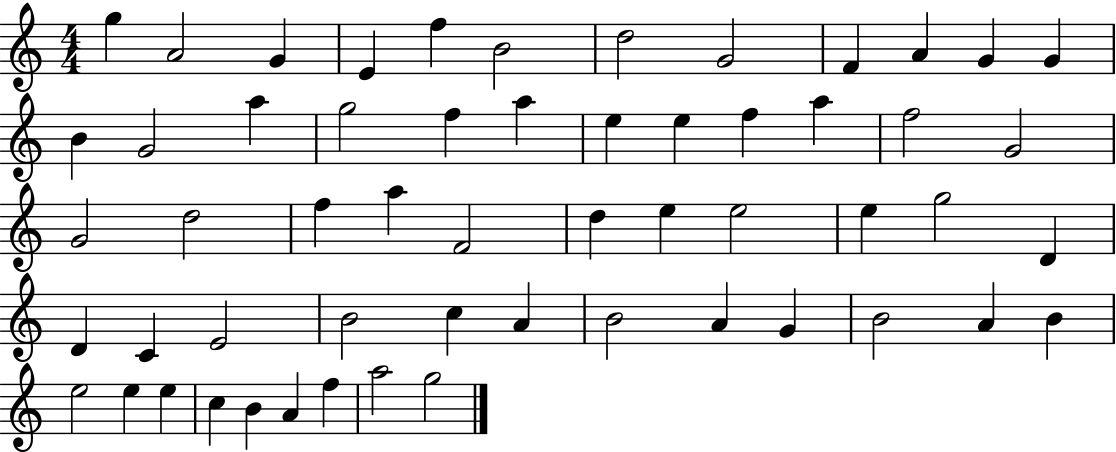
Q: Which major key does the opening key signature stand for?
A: C major